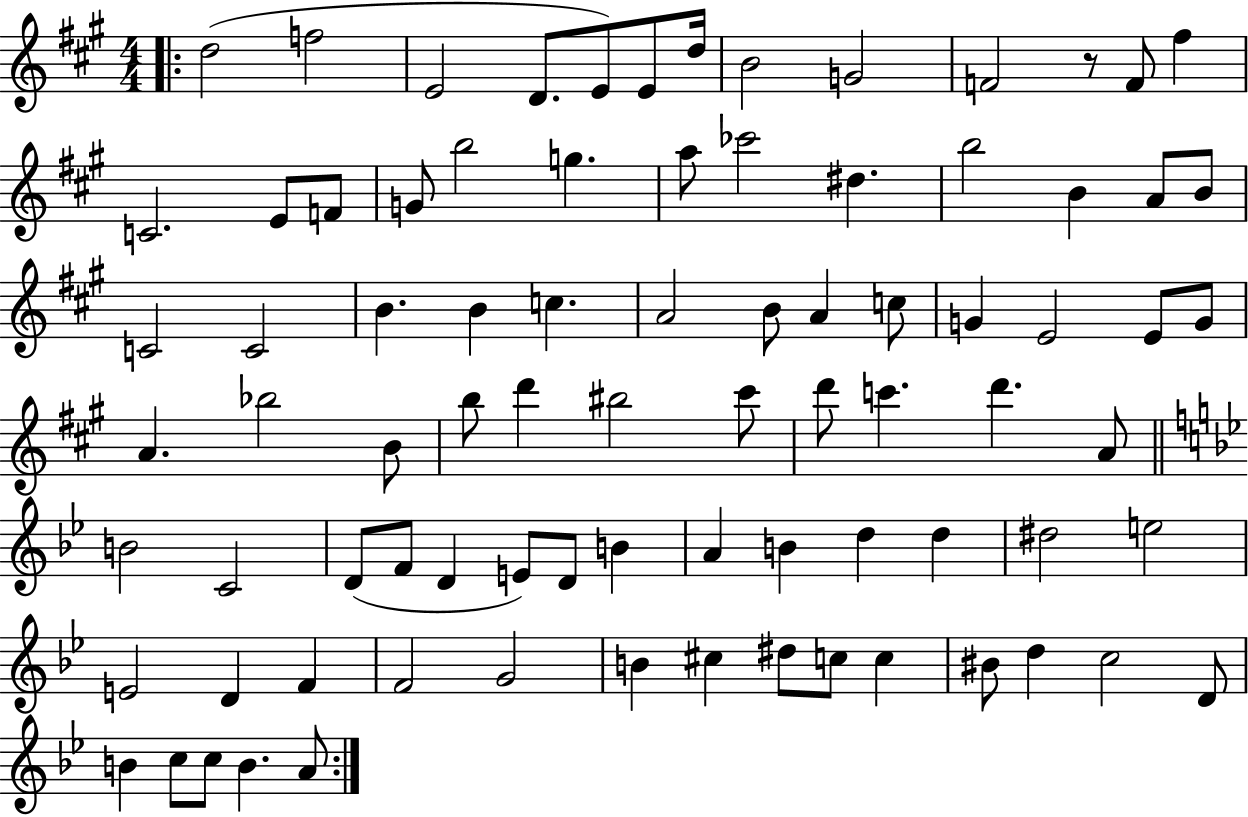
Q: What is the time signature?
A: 4/4